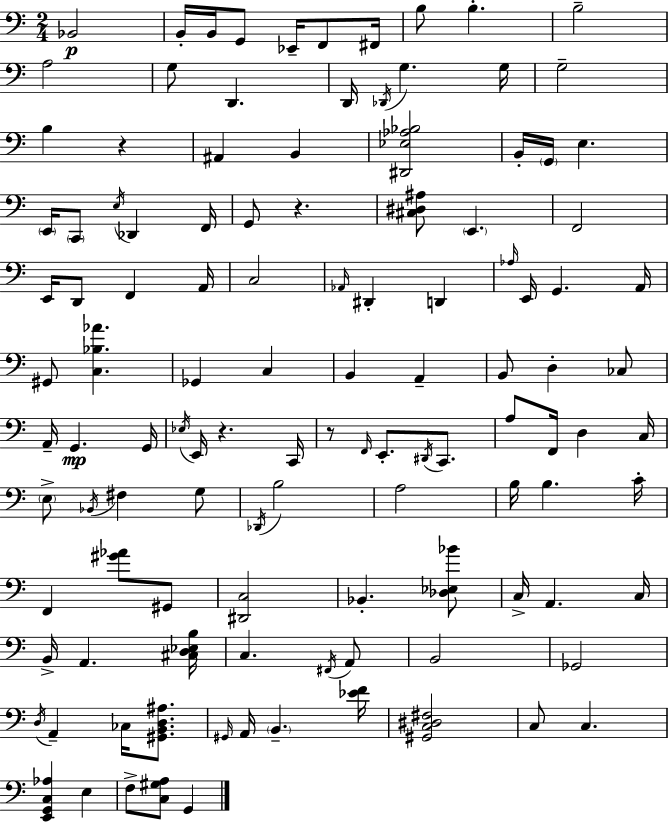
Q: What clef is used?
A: bass